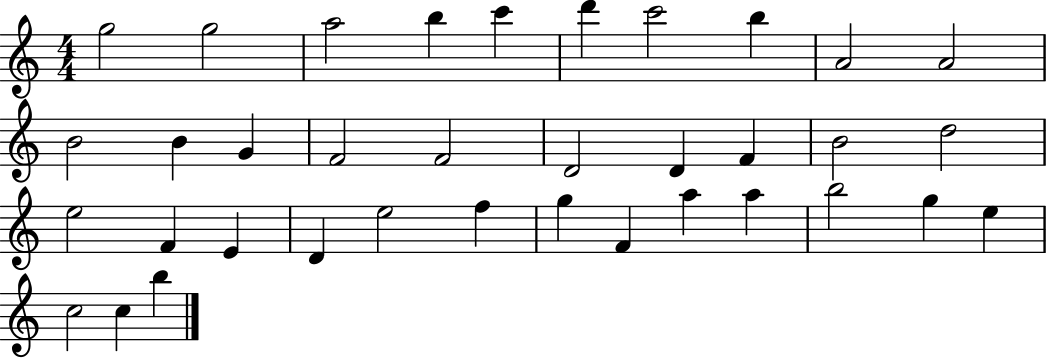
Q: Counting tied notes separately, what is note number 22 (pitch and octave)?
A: F4